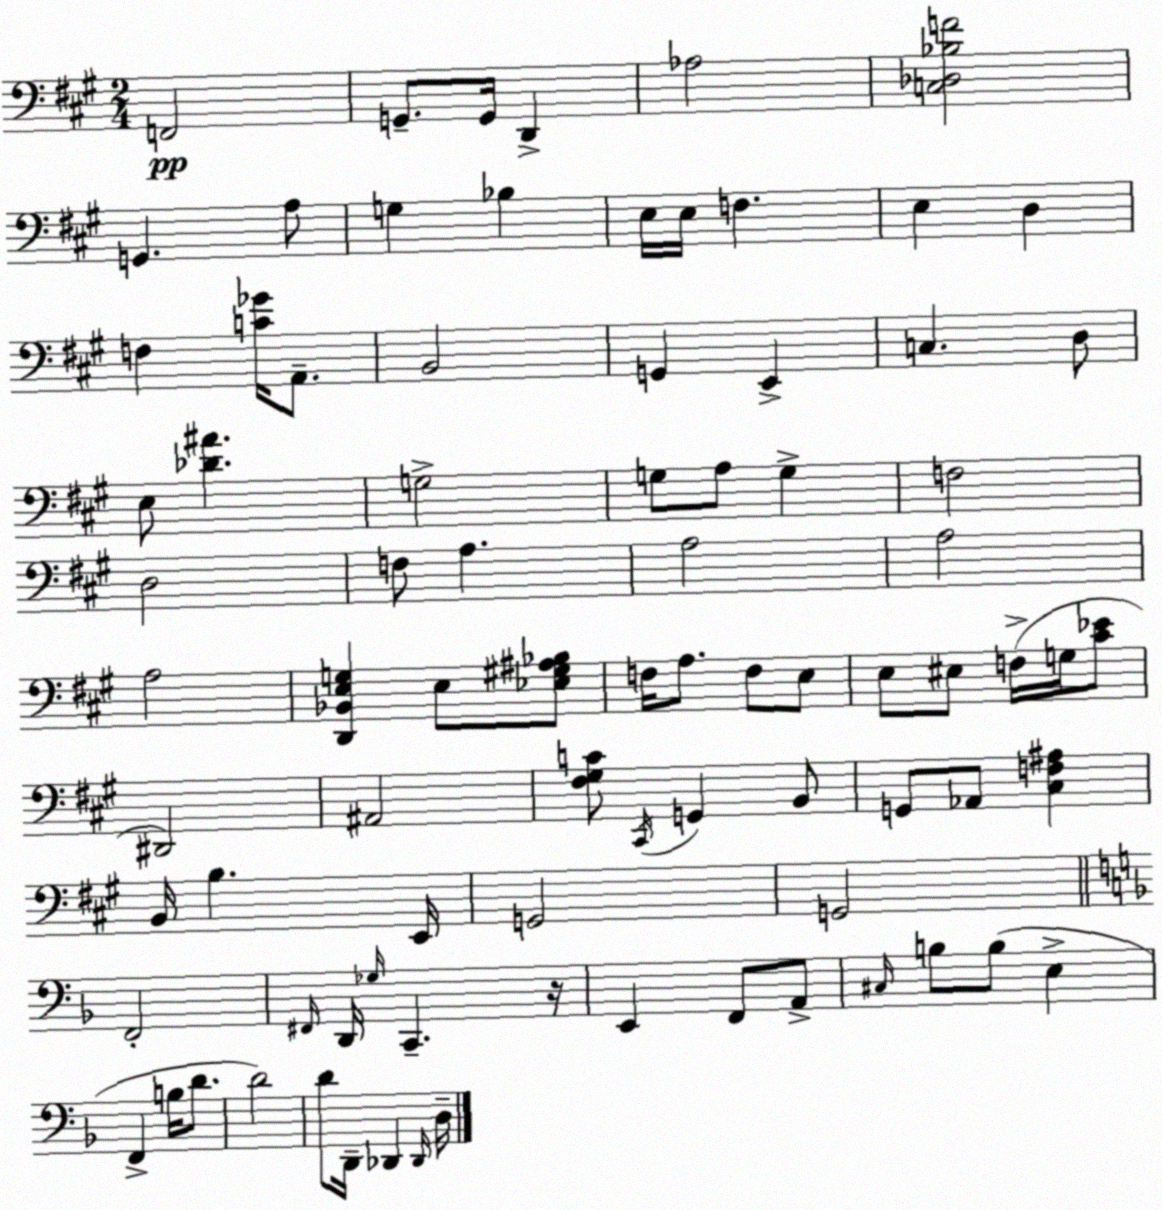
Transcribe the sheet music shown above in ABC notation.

X:1
T:
M:2/4
L:1/8
K:A clef=bass
!pp!=F,,4 | !tenuto!=G,,3/2 =G,,/2 !accent!D,,2 | _A,4 | [=C,_D,_B,=F]4 |
=G,,3 A, | =G,2 _B,2 | E,/2 E,/2 =F,3 | E,2 D,2 |
=F,2 [=C_G]/2 !tenuto!A,,3/2 | B,,4 | =G,,2 !accent!E,,2 | =C,3 D, |
E, [_D^A]3 | !accent!=G,4 | =G, A, !accent!=G,2 | =F,4 |
D,4 | =F, A,3 | A,4 | A,4 |
A,4 | [D,,_B,,E,=G,]2 E, [_E,^G,^A,_B,] | =F,/2 A,3/2 =F, E, | E, ^E, (!accent!=F,/2 =G,/2 [C_E] |
^D,,4) | ^A,,4 | [F,G,=C] {/^C,,/2} =G,,2 B,, | =G,, _A,, [C,=F,^A,]2 |
B,,/2 B,3 E,,/2 | =G,,4 | =G,,4 ||
K:F clef=bass
.F,,4 | {^F,,/2} D,,/2 {_G,/2} !tenuto!C,,3 z/2 | E,,2 F,, !accent!A,, | {^C,/2} =B, (=B, !accent!E,2 |
!accent!F,,2 =B,/2 D3/2 | D4) | D !tenuto!D,,/2 _D,,2 {_D,,/2} !tenuto!=D,/2 |]